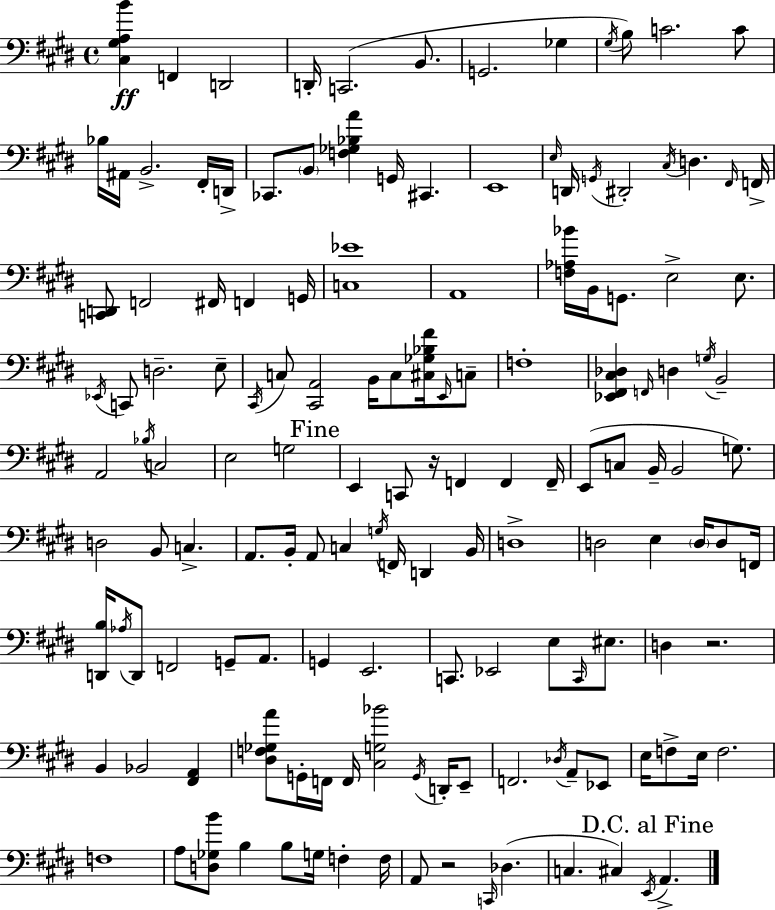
{
  \clef bass
  \time 4/4
  \defaultTimeSignature
  \key e \major
  <cis gis a b'>4\ff f,4 d,2 | d,16-. c,2.( b,8. | g,2. ges4 | \acciaccatura { gis16 }) b8 c'2. c'8 | \break bes16 ais,16 b,2.-> fis,16-. d,16-> | ces,8. \parenthesize b,8 <f ges bes a'>4 g,16 cis,4. | e,1 | \grace { e16 } d,16 \acciaccatura { g,16 } dis,2-. \acciaccatura { cis16 } d4. \grace { fis,16 } f,16-> | \break <c, d,>8 f,2 fis,16 f,4 g,16 | <c ees'>1 | a,1 | <f aes bes'>16 b,16 g,8. e2-> e8. | \break \acciaccatura { ees,16 } c,8 d2.-- e8-- | \acciaccatura { cis,16 } c8 <cis, a,>2 b,16 c8 <cis ges bes fis'>16 \grace { e,16 } c8-- | f1-. | <ees, fis, cis des>4 \grace { f,16 } d4 \acciaccatura { g16 } b,2-- | \break a,2 \acciaccatura { bes16 } c2 | e2 g2 | \once \override Score.RehearsalMark.break-visibility = #begin-of-line-invisible \once \override Score.RehearsalMark.self-alignment-X = #RIGHT \mark "Fine" e,4 c,8 r16 f,4 f,4 f,16-- | e,8( c8 b,16-- b,2 g8.) | \break d2 b,8 c4.-> | a,8. b,16-. a,8 c4 \acciaccatura { g16 } f,16 d,4 b,16 | d1-> | d2 e4 \parenthesize d16 d8 f,16 | \break <d, b>16 \acciaccatura { aes16 } d,8 f,2 g,8-- a,8. | g,4 e,2. | c,8. ees,2 e8 \grace { c,16 } eis8. | d4 r2. | \break b,4 bes,2 <fis, a,>4 | <dis f ges a'>8 g,16-. f,16 f,16 <cis g bes'>2 \acciaccatura { g,16 } d,16-. e,8-- | f,2. \acciaccatura { des16 } a,8-- ees,8 | e16 f8-> e16 f2. | \break f1 | a8 <d ges b'>8 b4 b8 g16 f4-. f16 | a,8 r2 \grace { c,16 }( des4. | c4. cis4) \acciaccatura { e,16 } a,4.-> | \break \once \override Score.RehearsalMark.break-visibility = #begin-of-line-invisible \once \override Score.RehearsalMark.self-alignment-X = #RIGHT \mark "D.C. al Fine" \bar "|."
}